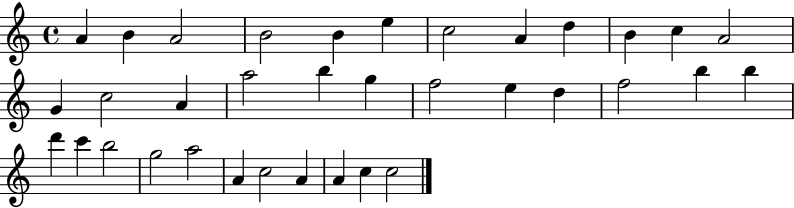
A4/q B4/q A4/h B4/h B4/q E5/q C5/h A4/q D5/q B4/q C5/q A4/h G4/q C5/h A4/q A5/h B5/q G5/q F5/h E5/q D5/q F5/h B5/q B5/q D6/q C6/q B5/h G5/h A5/h A4/q C5/h A4/q A4/q C5/q C5/h